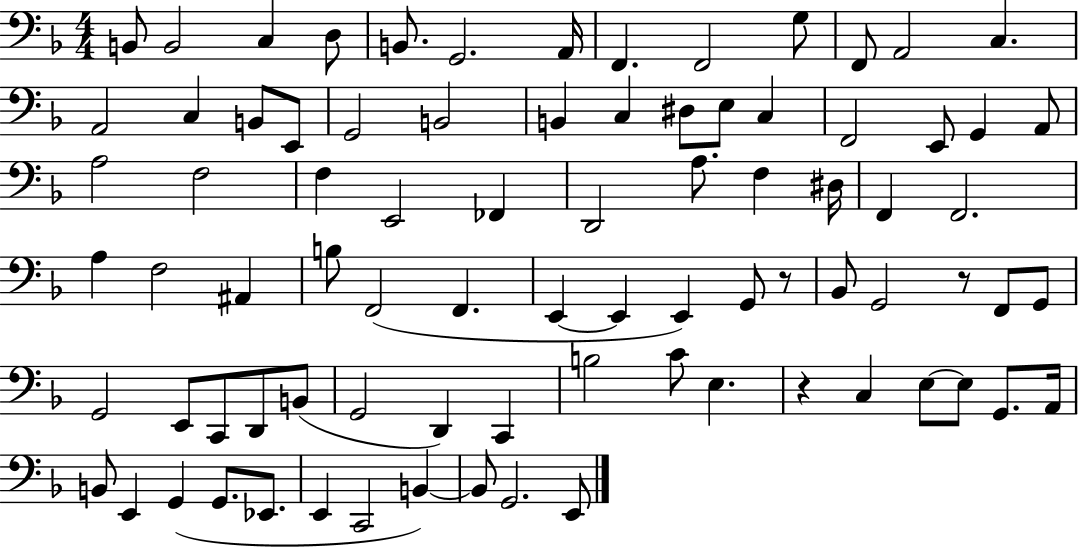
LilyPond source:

{
  \clef bass
  \numericTimeSignature
  \time 4/4
  \key f \major
  b,8 b,2 c4 d8 | b,8. g,2. a,16 | f,4. f,2 g8 | f,8 a,2 c4. | \break a,2 c4 b,8 e,8 | g,2 b,2 | b,4 c4 dis8 e8 c4 | f,2 e,8 g,4 a,8 | \break a2 f2 | f4 e,2 fes,4 | d,2 a8. f4 dis16 | f,4 f,2. | \break a4 f2 ais,4 | b8 f,2( f,4. | e,4~ e,4 e,4) g,8 r8 | bes,8 g,2 r8 f,8 g,8 | \break g,2 e,8 c,8 d,8 b,8( | g,2 d,4) c,4 | b2 c'8 e4. | r4 c4 e8~ e8 g,8. a,16 | \break b,8 e,4 g,4( g,8. ees,8. | e,4 c,2 b,4~) | b,8 g,2. e,8 | \bar "|."
}